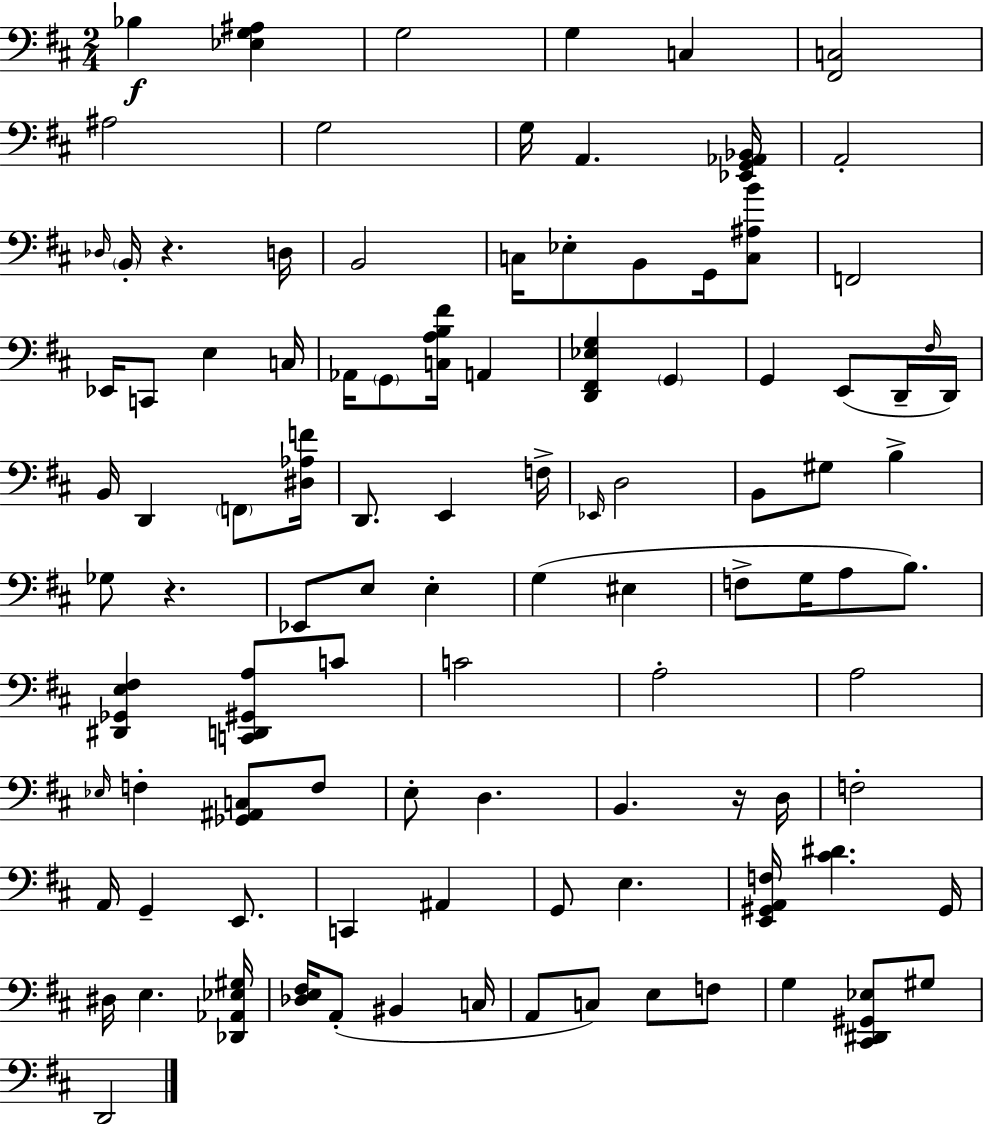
{
  \clef bass
  \numericTimeSignature
  \time 2/4
  \key d \major
  bes4\f <ees g ais>4 | g2 | g4 c4 | <fis, c>2 | \break ais2 | g2 | g16 a,4. <ees, g, aes, bes,>16 | a,2-. | \break \grace { des16 } \parenthesize b,16-. r4. d16 | b,2 | c16 ees8-. b,8 g,16 <c ais b'>8 | f,2 | \break ees,16 c,8 e4 c16 | aes,16 \parenthesize g,8 <c a b fis'>16 a,4 | <d, fis, ees g>4 \parenthesize g,4 | g,4 e,8( d,16-- \grace { fis16 } d,16) | \break b,16 d,4 \parenthesize f,8 <dis aes f'>16 | d,8. e,4 f16-> | \grace { ees,16 } d2 | b,8 gis8 b4-> | \break ges8 r4. | ees,8 e8 e4-. | g4( eis4 | f8-> g16 a8 b8.) | \break <dis, ges, e fis>4 <c, d, gis, a>8 c'8 | c'2 | a2-. | a2 | \break \grace { ees16 } f4-. <ges, ais, c>8 f8 | e8-. d4. | b,4. r16 d16 | f2-. | \break a,16 g,4-- e,8. | c,4 ais,4 | g,8 e4. | <e, gis, a, f>16 <cis' dis'>4. gis,16 | \break dis16 e4. <des, aes, ees gis>16 | <des e fis>16 a,8-.( bis,4 c16 | a,8 c8) e8 f8 | g4 <cis, dis, gis, ees>8 gis8 | \break d,2 | \bar "|."
}